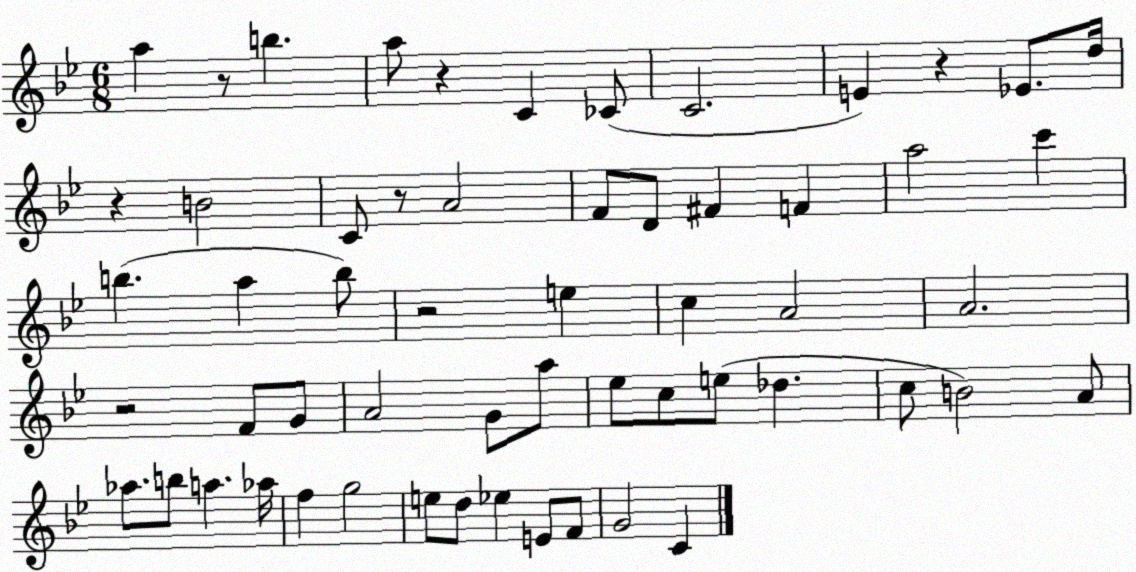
X:1
T:
M:6/8
L:1/8
K:Bb
a2 z =b3 | a z2 C2 (_C | C6 | =E2) z2 _E3/2 d/2 |
z2 =B4 | C z A4 | F D ^F2 =F2 | a4 c'2 |
(=b3 a2 =b) | z4 =e2 | c2 A4 | A6 |
z4 F G | A4 G a | e c (=e _d3 | c =B4) A |
_a3/2 =b =a3 _a/2 | f2 g4 | =e d _e2 =E F | G4 C2 |]